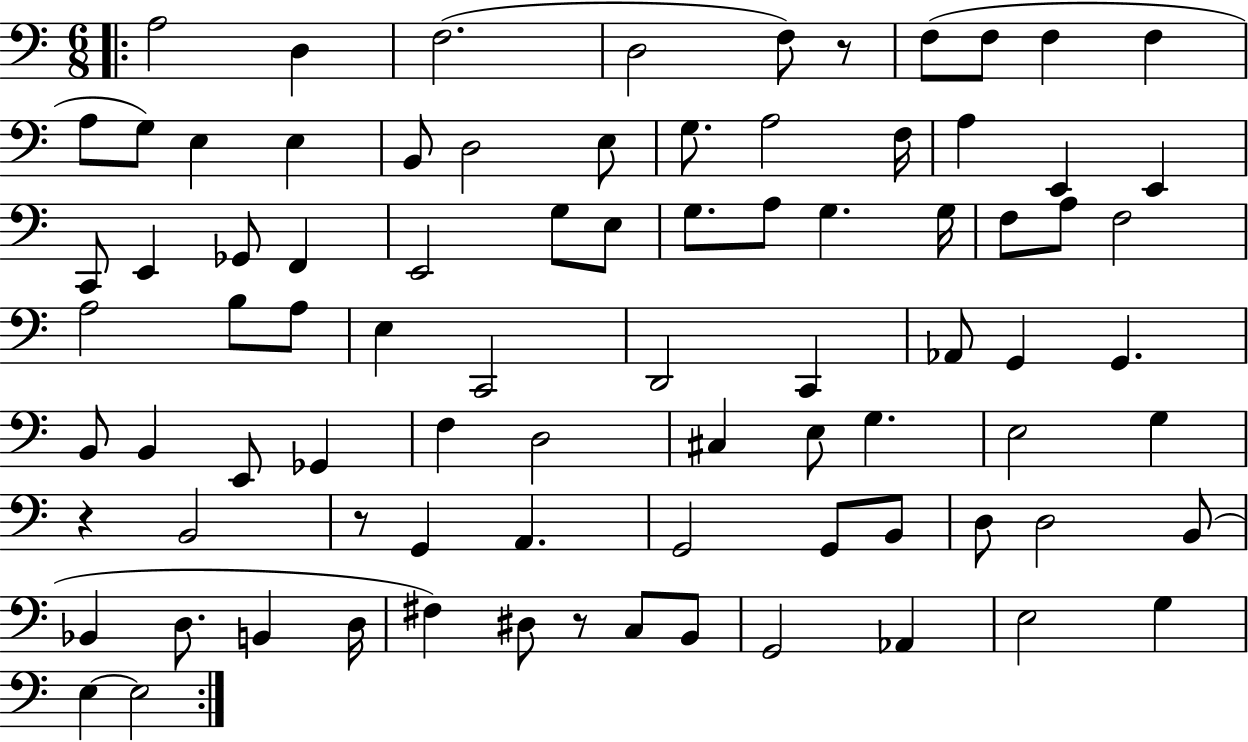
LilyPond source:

{
  \clef bass
  \numericTimeSignature
  \time 6/8
  \key c \major
  \repeat volta 2 { \bar ".|:" a2 d4 | f2.( | d2 f8) r8 | f8( f8 f4 f4 | \break a8 g8) e4 e4 | b,8 d2 e8 | g8. a2 f16 | a4 e,4 e,4 | \break c,8 e,4 ges,8 f,4 | e,2 g8 e8 | g8. a8 g4. g16 | f8 a8 f2 | \break a2 b8 a8 | e4 c,2 | d,2 c,4 | aes,8 g,4 g,4. | \break b,8 b,4 e,8 ges,4 | f4 d2 | cis4 e8 g4. | e2 g4 | \break r4 b,2 | r8 g,4 a,4. | g,2 g,8 b,8 | d8 d2 b,8( | \break bes,4 d8. b,4 d16 | fis4) dis8 r8 c8 b,8 | g,2 aes,4 | e2 g4 | \break e4~ e2 | }
}